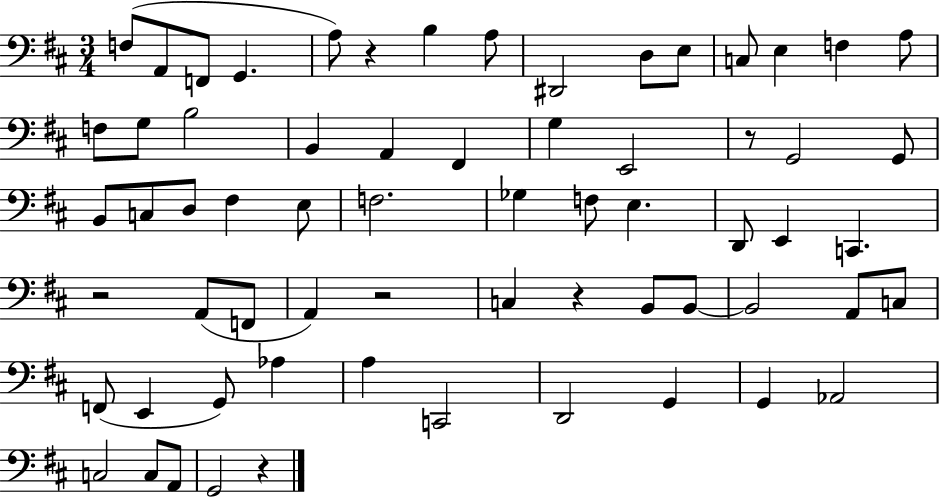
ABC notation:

X:1
T:
M:3/4
L:1/8
K:D clef=bass
(=F, A,, =F,, G,,3 | A,) z2 B,2 A, | ^D,,4 =D, E, | =C, E,2 =F,2 A, |
=F, G, B,4 | B,,2 A,,2 F,,2 | G,2 E,,4 | z G,,4 G,, |
B,, =C, D, F,2 E, | =F,6 | _G,2 =F, E,3 | D,, E,,2 =C,,3 |
z4 (A,, =F,, | A,,2) z4 | =C,2 z2 B,, B,,- | B,,4 A,, =C, |
(=F,, E,,2 G,,) _A,2 | A,2 =C,,4 | D,,4 G,,2 | G,,2 _A,,4 |
=C,4 =C, A,, | G,,4 z2 |]